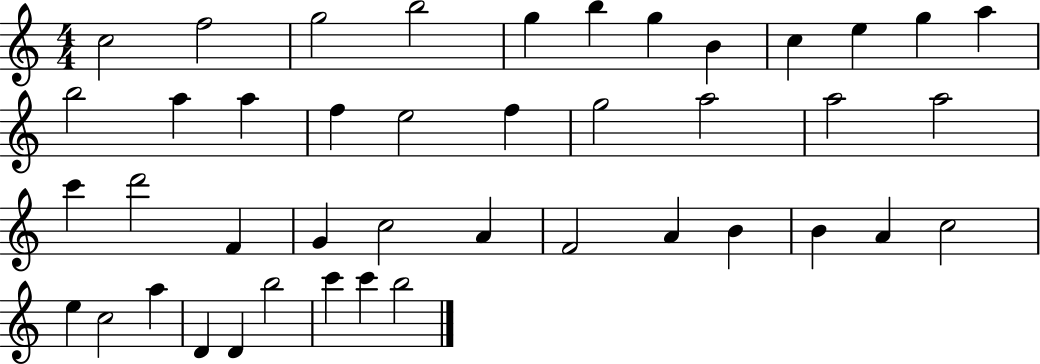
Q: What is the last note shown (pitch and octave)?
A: B5